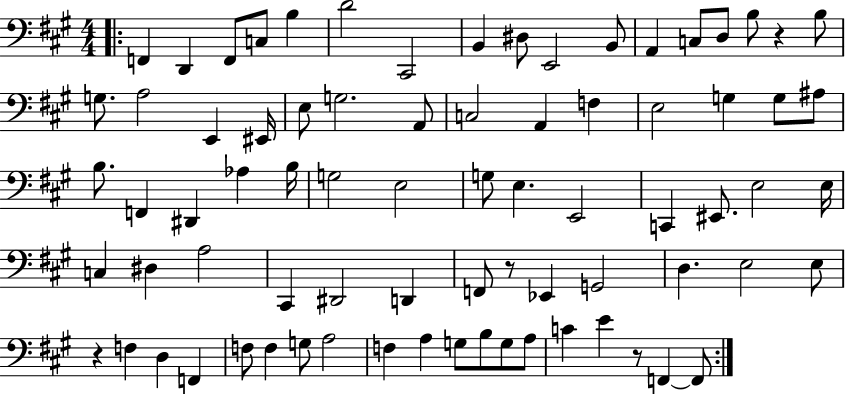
X:1
T:
M:4/4
L:1/8
K:A clef=bass
|: =F,,2 D,,2 =F,, =C, B,2 | D4 C,,4 | B,,2 ^D, E,,4 B,, | A,,2 =C, D, B, z2 B, |
=G,3/2 A,4 E,,2 ^E,,/2 | E, =G,6 A,, | =C,4 A,,2 =F,2 | E,4 =G,2 =G, ^A, |
B,3/2 =F,,2 ^D,,2 _A,2 B,/2 | =G,4 E,4 | =G, E,3 E,,4 | =C,,2 ^E,,3/2 =E,4 =E,/2 |
=C,2 ^D,2 A,4 | C,,2 ^D,,4 =D,,2 | =F,, z _E,,2 =G,,4 | D,3 E,4 E, |
z2 =F,2 D,2 =F,,2 | =F, =F,2 =G, A,4 | =F,2 A,2 =G, B, =G, A, | =C2 E2 z =F,,2- =F,, :|